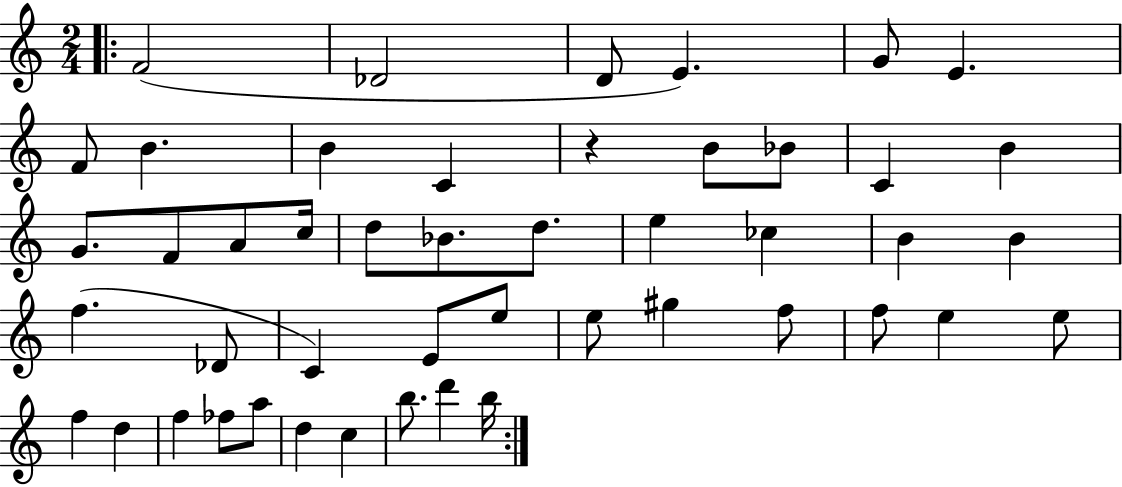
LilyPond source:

{
  \clef treble
  \numericTimeSignature
  \time 2/4
  \key c \major
  \repeat volta 2 { \bar ".|:" f'2( | des'2 | d'8 e'4.) | g'8 e'4. | \break f'8 b'4. | b'4 c'4 | r4 b'8 bes'8 | c'4 b'4 | \break g'8. f'8 a'8 c''16 | d''8 bes'8. d''8. | e''4 ces''4 | b'4 b'4 | \break f''4.( des'8 | c'4) e'8 e''8 | e''8 gis''4 f''8 | f''8 e''4 e''8 | \break f''4 d''4 | f''4 fes''8 a''8 | d''4 c''4 | b''8. d'''4 b''16 | \break }
}